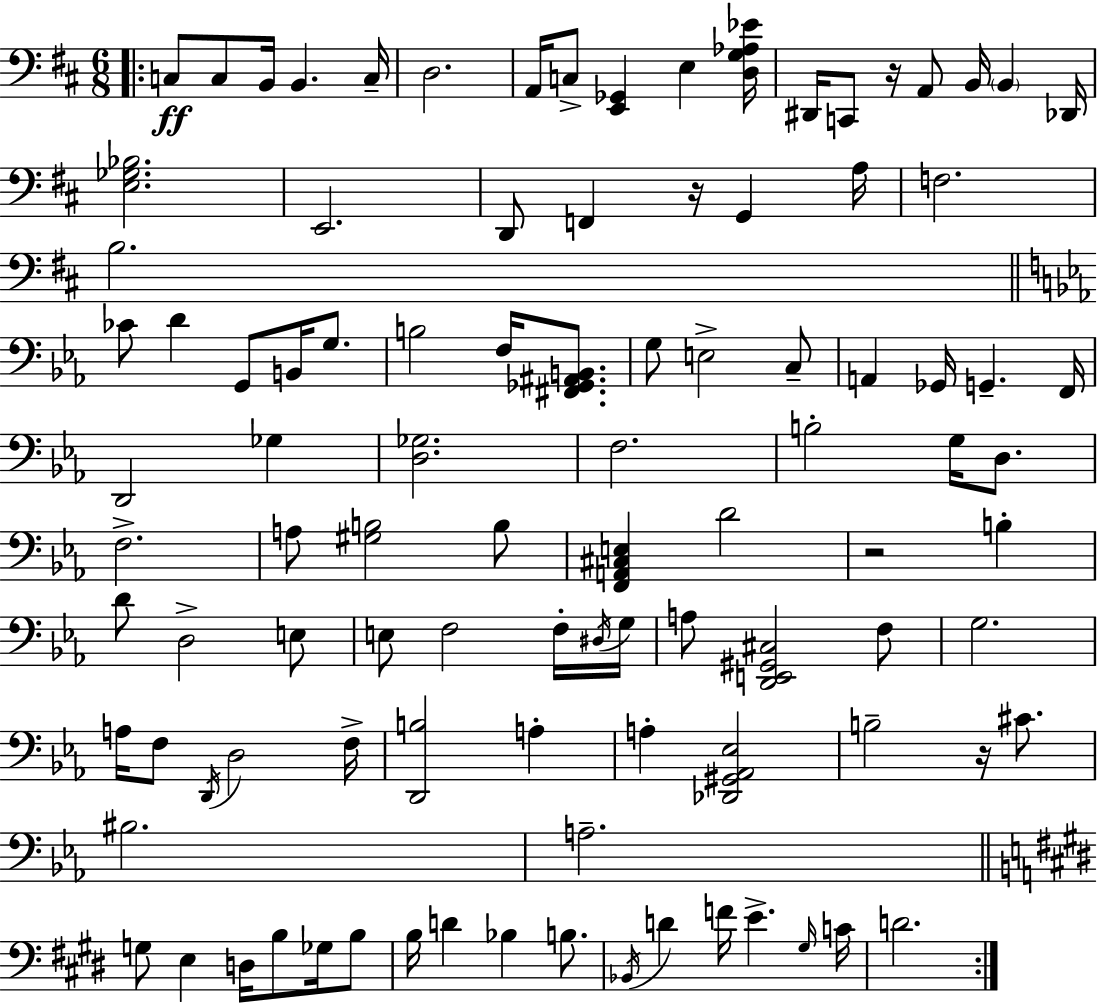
X:1
T:
M:6/8
L:1/8
K:D clef=bass
|: !ff!=C, =C, B,,/2 B,,3 !tenuto!=C,/2 | D,6 | A,,/2 !accent!=C, [E,,_G,,]2 E,2 [D,=G,_A,_E]/2 | ^D,,/2 =C,, z/2 A,, B,,/2 B,,2 _D,,/2 |
[E,_G,_B,]6 | E,,6 | D,, =F,,2 z/2 G,,2 A,/2 | =F,6 |
B,6 ||
K:Eb clef=bass
_C D2 G,, =B,,/2 G,3/2 | =B,4 F,/2 [^F,,_G,,^A,,=B,,]3/2 | G, !accent!=E,4 !tenuto!C, | =A,,2 _G,,/2 !tenuto!=G,,3 F,,/2 |
D,,4 _G,2 | [D,_G,]6 | F,6 | .=B,4 G,/2 D,3/2 |
!accent!F,6 | =A, [^G,=B,]4 =B, | [F,,=A,,^C,=E,]2 D4 | z4 .=B,2 |
D !accent!D,4 =E, | =E, F,4 .F,/2 {/^D,/2} G,/2 | =A, [D,,=E,,^G,,^C,]4 F, | G,6 |
=A,/2 F, {/D,,/2} D,4 !accent!F,/2 | [D,,=B,]4 .=A,2 | .=A,2 [_D,,^G,,_A,,E,]4 | !tenuto!=B,4 z/2 ^C3/2 |
^B,6 | !tenuto!=A,6 ||
K:E clef=bass
=G, E,2 =D,/2 B, _G,/2 B, | B,/2 =D2 _B,2 =B,3/2 | {/_B,,/2} =D2 =F/2 !accent!E3 {G,/2} =C/2 | =D6 :|